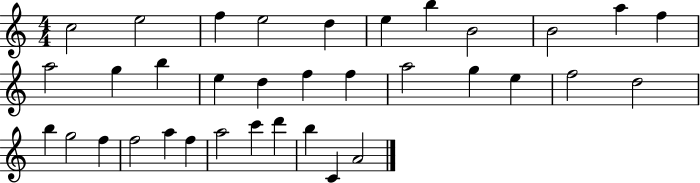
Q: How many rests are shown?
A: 0